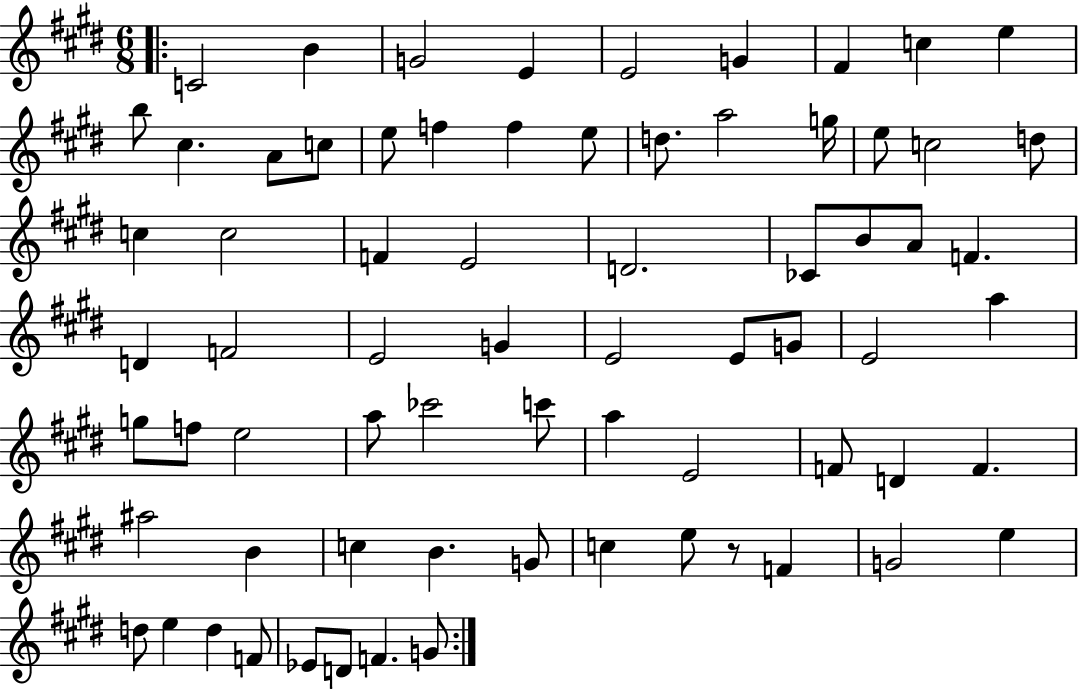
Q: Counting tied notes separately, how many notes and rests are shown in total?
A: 71